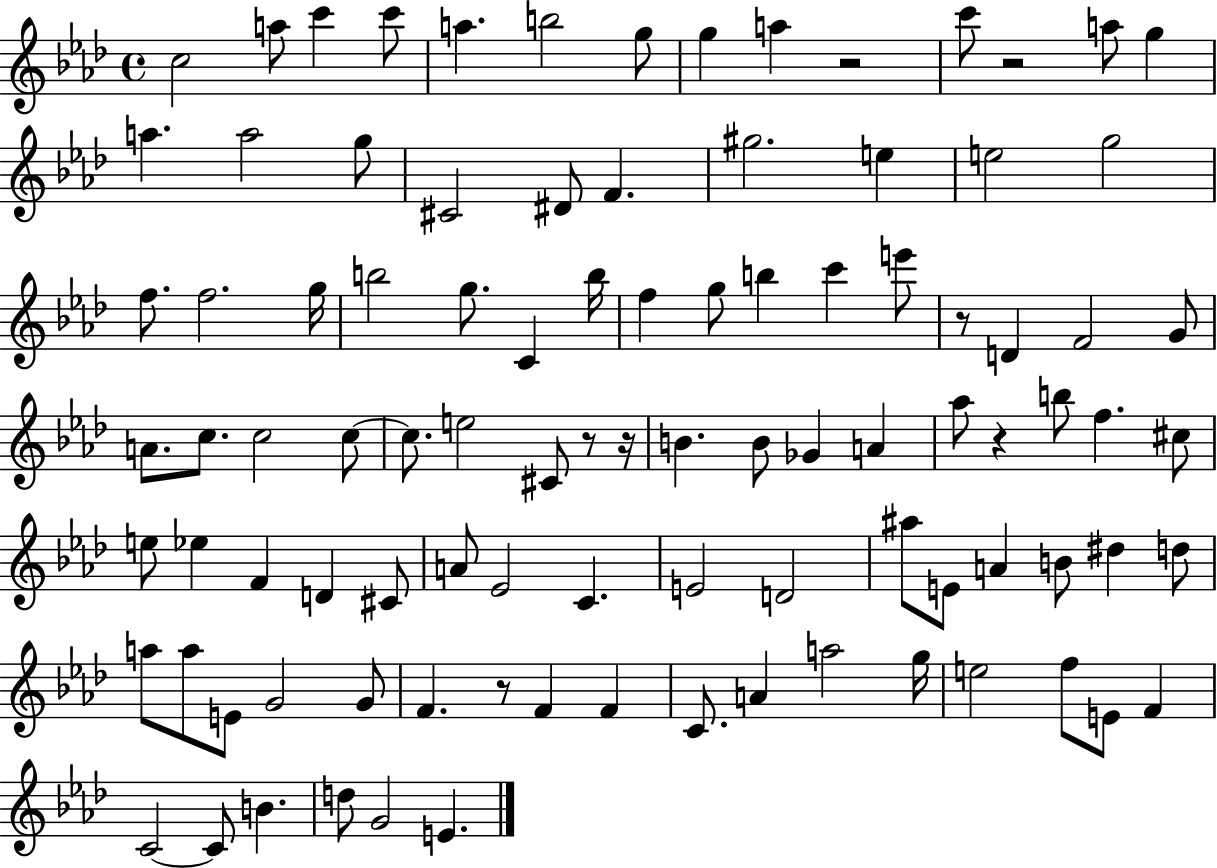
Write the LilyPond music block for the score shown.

{
  \clef treble
  \time 4/4
  \defaultTimeSignature
  \key aes \major
  c''2 a''8 c'''4 c'''8 | a''4. b''2 g''8 | g''4 a''4 r2 | c'''8 r2 a''8 g''4 | \break a''4. a''2 g''8 | cis'2 dis'8 f'4. | gis''2. e''4 | e''2 g''2 | \break f''8. f''2. g''16 | b''2 g''8. c'4 b''16 | f''4 g''8 b''4 c'''4 e'''8 | r8 d'4 f'2 g'8 | \break a'8. c''8. c''2 c''8~ | c''8. e''2 cis'8 r8 r16 | b'4. b'8 ges'4 a'4 | aes''8 r4 b''8 f''4. cis''8 | \break e''8 ees''4 f'4 d'4 cis'8 | a'8 ees'2 c'4. | e'2 d'2 | ais''8 e'8 a'4 b'8 dis''4 d''8 | \break a''8 a''8 e'8 g'2 g'8 | f'4. r8 f'4 f'4 | c'8. a'4 a''2 g''16 | e''2 f''8 e'8 f'4 | \break c'2~ c'8 b'4. | d''8 g'2 e'4. | \bar "|."
}